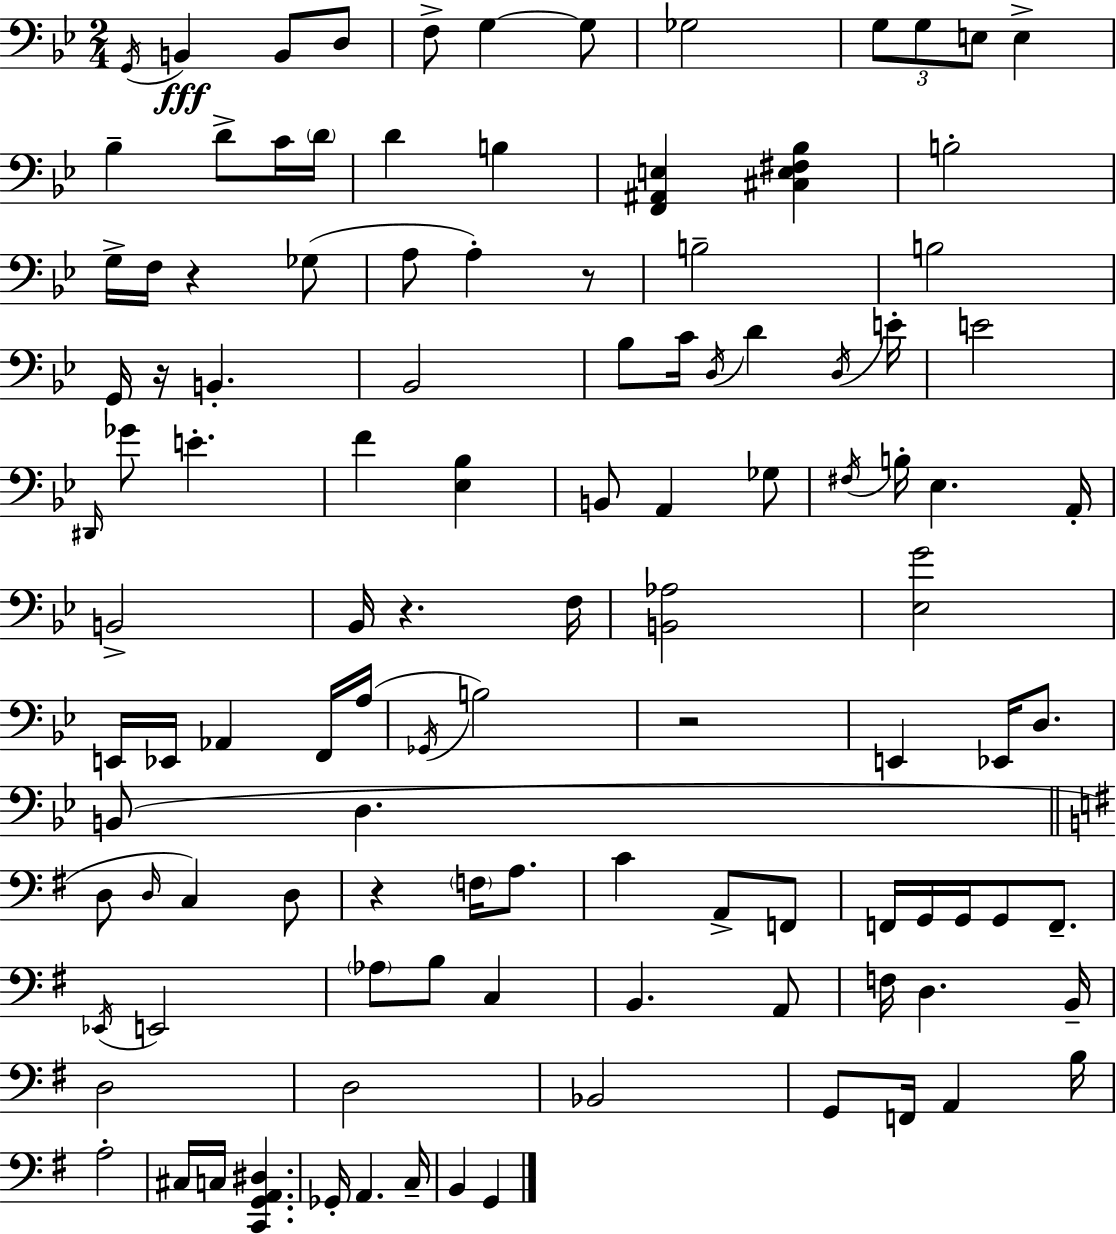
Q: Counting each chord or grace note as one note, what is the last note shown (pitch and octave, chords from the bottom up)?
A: G2